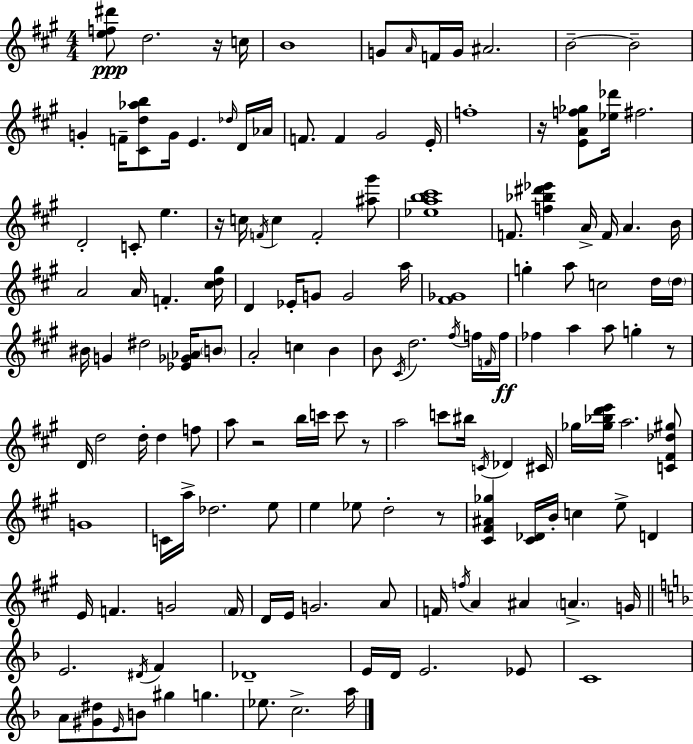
[E5,F5,D#6]/e D5/h. R/s C5/s B4/w G4/e {A4/s} F4/s G4/s A#4/h. B4/h B4/h G4/q F4/s [C#4,D5,Ab5,B5]/e G4/s E4/q. {Db5/s} D4/s Ab4/s F4/e. F4/q G#4/h E4/s F5/w R/s [E4,A4,F5,Gb5]/e [Eb5,Db6]/s F#5/h. D4/h C4/e E5/q. R/s C5/s {F4/s} C5/q F4/h [A#5,G#6]/e [Eb5,A5,B5,C#6]/w F4/e. [F5,Bb5,D#6,Eb6]/q A4/s F4/s A4/q. B4/s A4/h A4/s F4/q. [C#5,D5,G#5]/s D4/q Eb4/s G4/e G4/h A5/s [F#4,Gb4]/w G5/q A5/e C5/h D5/s D5/s B#4/s G4/q D#5/h [Eb4,Gb4,Ab4]/s B4/e A4/h C5/q B4/q B4/e {C#4/s} D5/h. {F#5/s} F5/s {F4/s} F5/s Fb5/q A5/q A5/e G5/q R/e D4/s D5/h D5/s D5/q F5/e A5/e R/h B5/s C6/s C6/e R/e A5/h C6/e B#5/s {C4/s} Db4/q C#4/s Gb5/s [Gb5,Bb5,D6,E6]/s A5/h. [C4,F#4,Db5,G#5]/e G4/w C4/s A5/s Db5/h. E5/e E5/q Eb5/e D5/h R/e [C#4,F#4,A#4,Gb5]/q [C#4,Db4]/s B4/s C5/q E5/e D4/q E4/s F4/q. G4/h F4/s D4/s E4/s G4/h. A4/e F4/s {F5/s} A4/q A#4/q A4/q. G4/s E4/h. {D#4/s} F4/q Db4/w E4/s D4/s E4/h. Eb4/e C4/w A4/e [G#4,D#5]/e {E4/s} B4/e G#5/q G5/q. Eb5/e. C5/h. A5/s